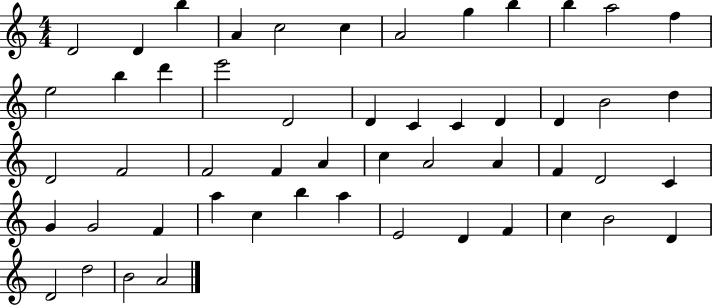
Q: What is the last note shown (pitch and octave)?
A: A4